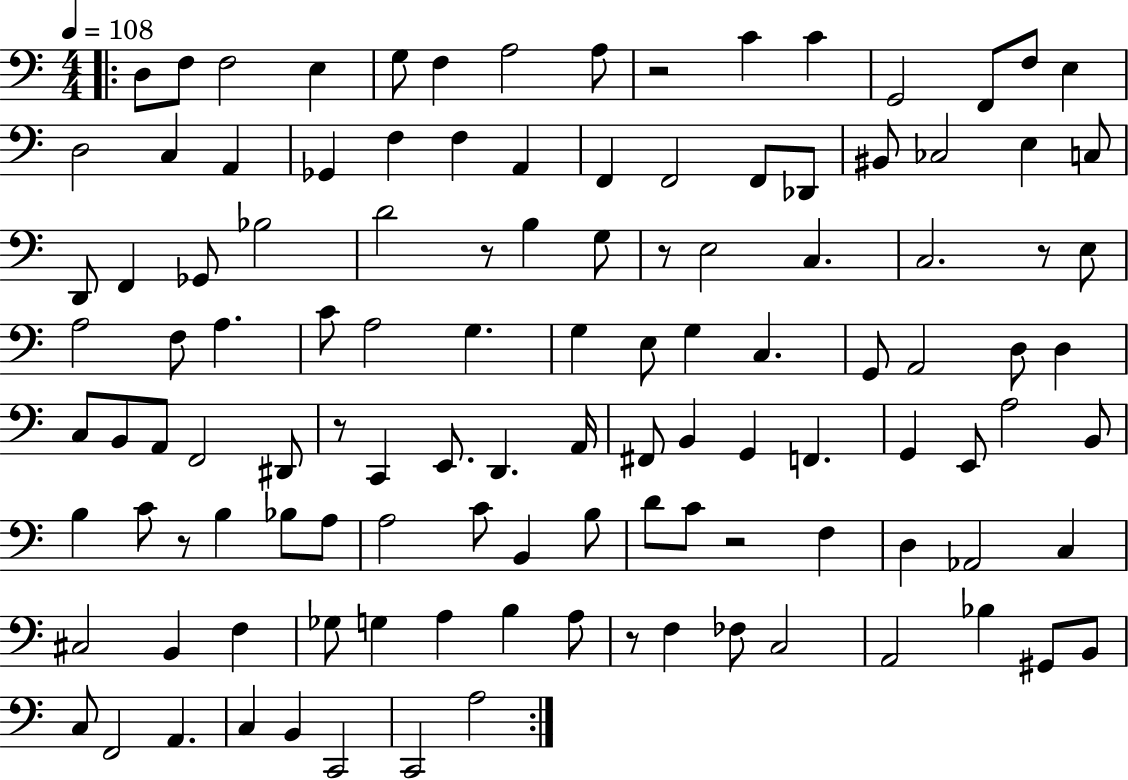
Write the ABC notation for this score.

X:1
T:
M:4/4
L:1/8
Q:1/4=108
K:C clef=bass
|: D, F, F,4 E,2 | G, F,2 A,4 A, | z4 C2 C2 | G,,4 F,, F, E,2 |
D,4 C,2 A,,2 | _G,,2 F,2 F,2 A,,2 | F,,2 F,,4 F,, _D,, | ^B,, _C,4 E,2 =C, |
D,, F,,2 _G,, _B,4 | D4 z B,2 G, | z E,4 C,3 | C,6 z E, |
A,4 F, A,3 | C A,4 G,3 | G,2 E, G,2 C,3 | G,, A,,4 D, D,2 |
C, B,, A,, F,,4 ^D,, | z C,,2 E,,3/2 D,,3 A,,/2 | ^F,, B,,2 G,,2 =F,,3 | G,,2 E,, A,4 B,, |
B,2 C z B,2 _B, A, | A,4 C B,,2 B, | D C z4 F,2 | D,2 _A,,4 C,2 |
^C,4 B,,2 F,2 | _G, =G,2 A,2 B,2 A, | z F,2 _F, C,4 | A,,4 _B,2 ^G,, =B,, |
C, F,,4 A,,3 | C,2 B,,2 C,,4 | C,,4 A,4 :|